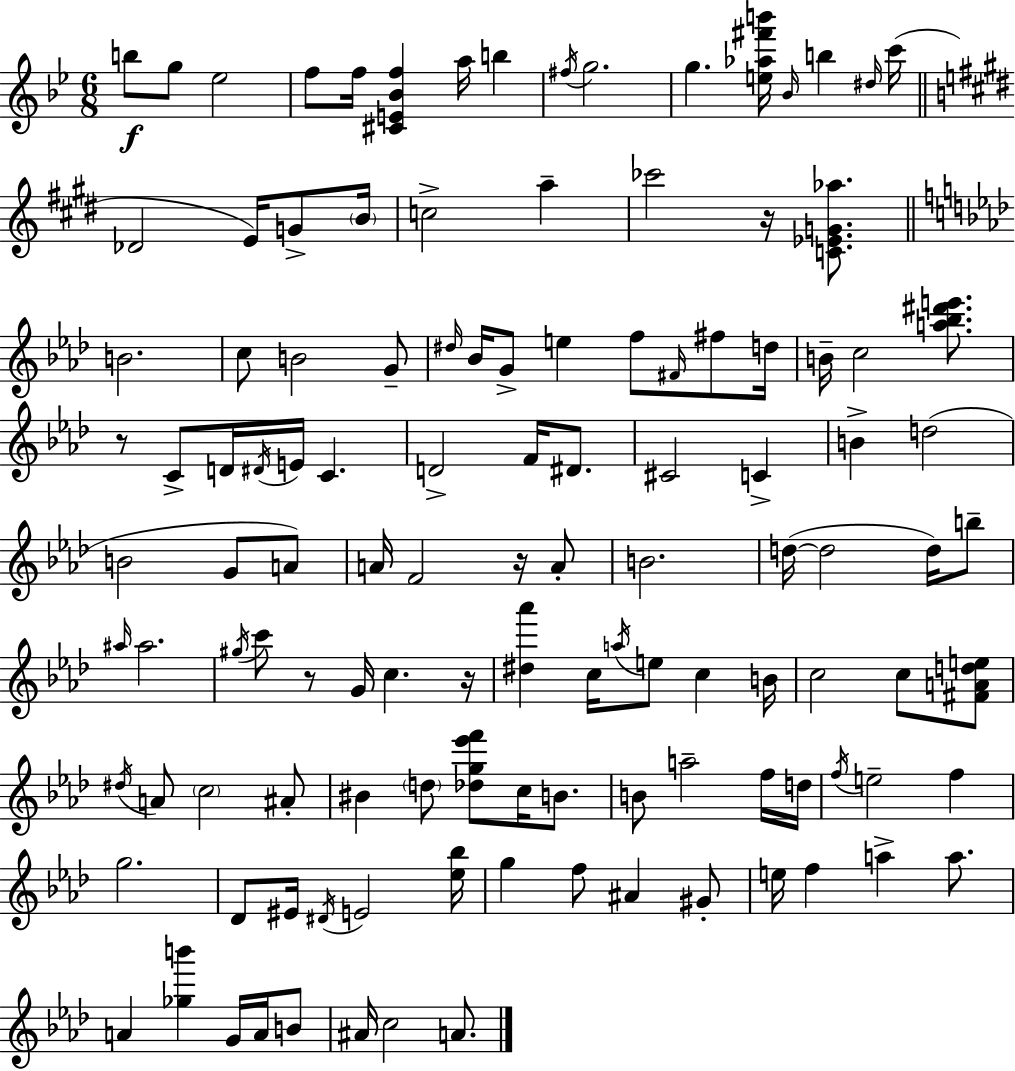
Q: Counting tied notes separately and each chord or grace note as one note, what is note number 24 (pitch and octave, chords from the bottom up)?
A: [C4,Eb4,G4,Ab5]